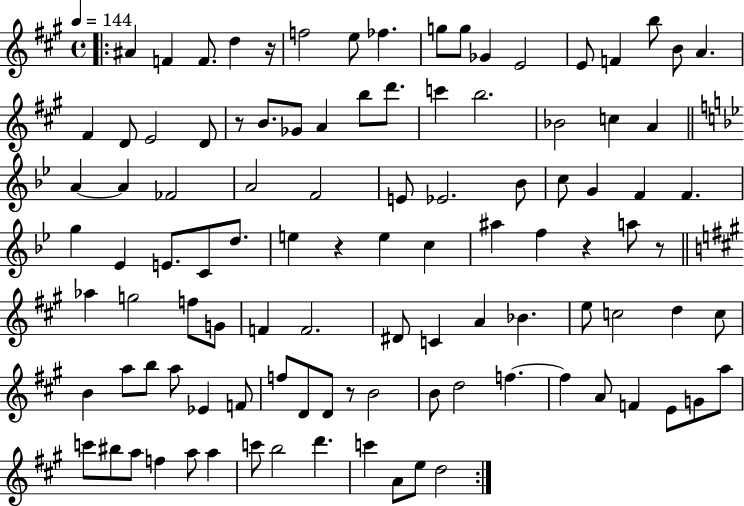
A#4/q F4/q F4/e. D5/q R/s F5/h E5/e Fb5/q. G5/e G5/e Gb4/q E4/h E4/e F4/q B5/e B4/e A4/q. F#4/q D4/e E4/h D4/e R/e B4/e. Gb4/e A4/q B5/e D6/e. C6/q B5/h. Bb4/h C5/q A4/q A4/q A4/q Fb4/h A4/h F4/h E4/e Eb4/h. Bb4/e C5/e G4/q F4/q F4/q. G5/q Eb4/q E4/e. C4/e D5/e. E5/q R/q E5/q C5/q A#5/q F5/q R/q A5/e R/e Ab5/q G5/h F5/e G4/e F4/q F4/h. D#4/e C4/q A4/q Bb4/q. E5/e C5/h D5/q C5/e B4/q A5/e B5/e A5/e Eb4/q F4/e F5/e D4/e D4/e R/e B4/h B4/e D5/h F5/q. F5/q A4/e F4/q E4/e G4/e A5/e C6/e B#5/e A5/e F5/q A5/e A5/q C6/e B5/h D6/q. C6/q A4/e E5/e D5/h